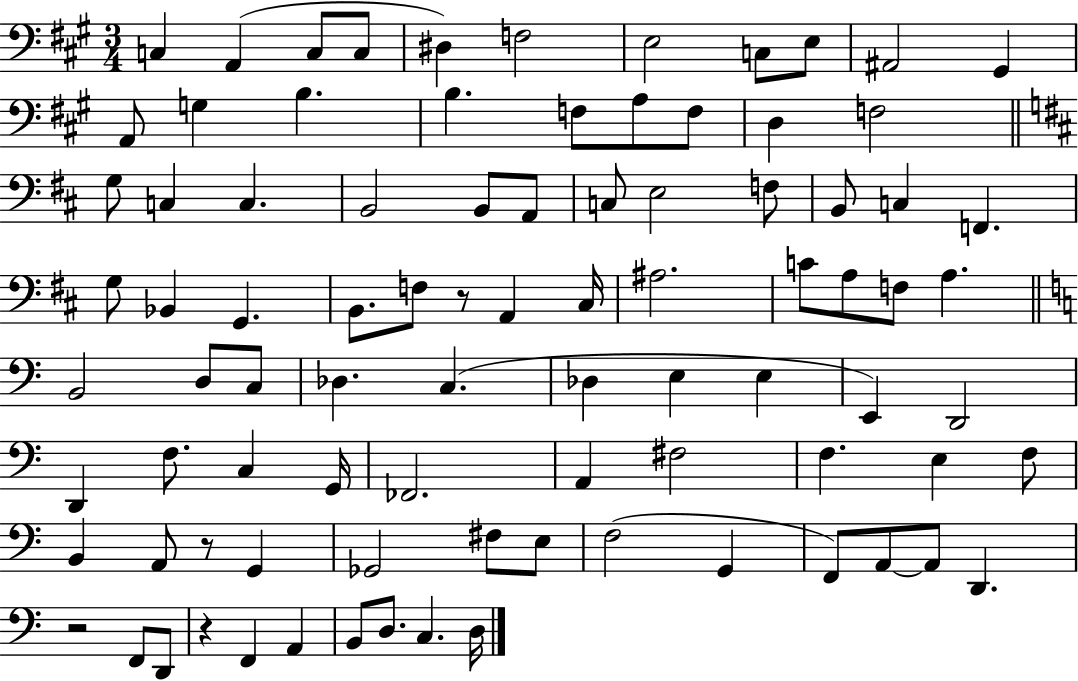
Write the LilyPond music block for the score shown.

{
  \clef bass
  \numericTimeSignature
  \time 3/4
  \key a \major
  c4 a,4( c8 c8 | dis4) f2 | e2 c8 e8 | ais,2 gis,4 | \break a,8 g4 b4. | b4. f8 a8 f8 | d4 f2 | \bar "||" \break \key b \minor g8 c4 c4. | b,2 b,8 a,8 | c8 e2 f8 | b,8 c4 f,4. | \break g8 bes,4 g,4. | b,8. f8 r8 a,4 cis16 | ais2. | c'8 a8 f8 a4. | \break \bar "||" \break \key c \major b,2 d8 c8 | des4. c4.( | des4 e4 e4 | e,4) d,2 | \break d,4 f8. c4 g,16 | fes,2. | a,4 fis2 | f4. e4 f8 | \break b,4 a,8 r8 g,4 | ges,2 fis8 e8 | f2( g,4 | f,8) a,8~ a,8 d,4. | \break r2 f,8 d,8 | r4 f,4 a,4 | b,8 d8. c4. d16 | \bar "|."
}